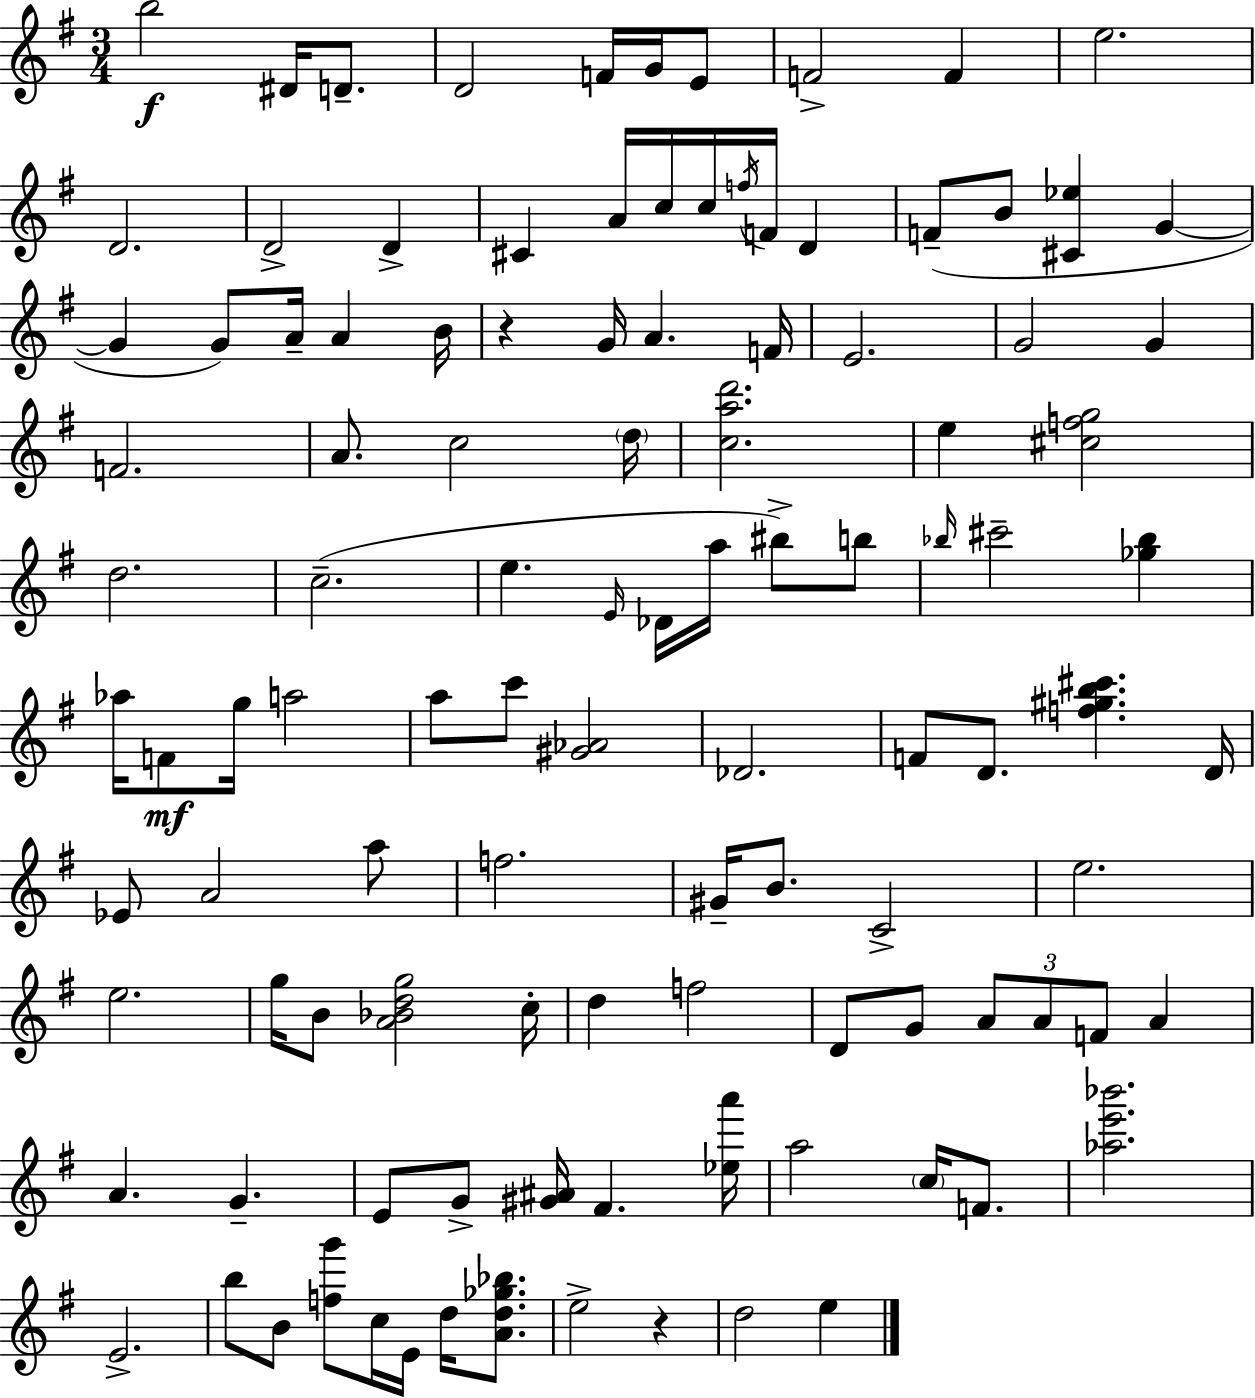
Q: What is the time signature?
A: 3/4